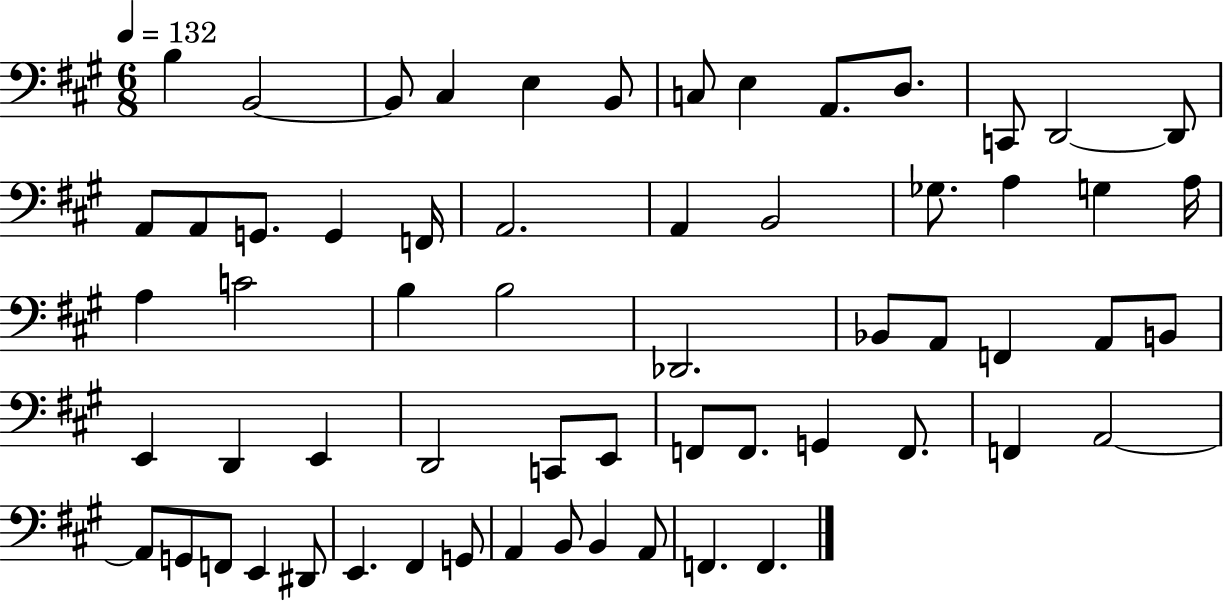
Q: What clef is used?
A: bass